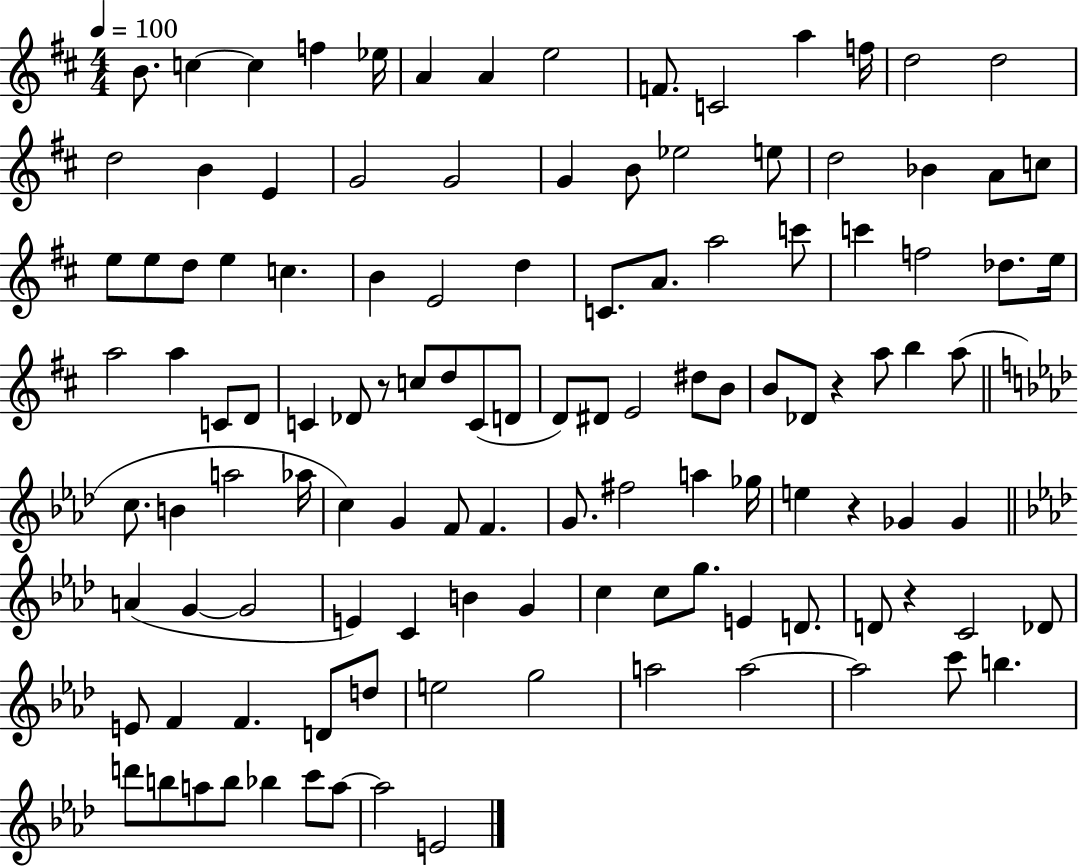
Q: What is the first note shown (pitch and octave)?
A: B4